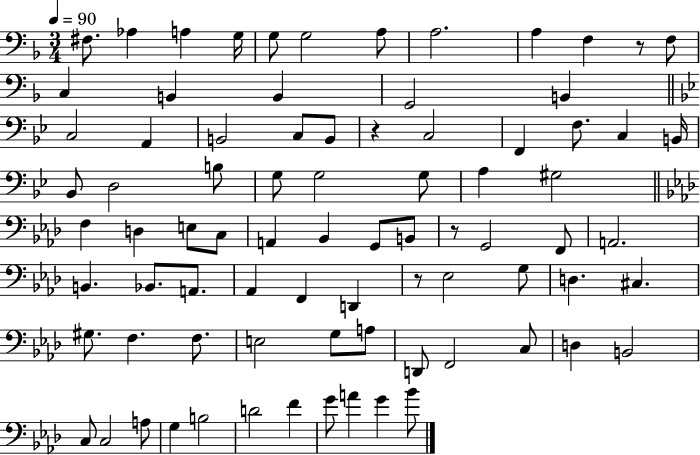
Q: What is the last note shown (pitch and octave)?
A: Bb4